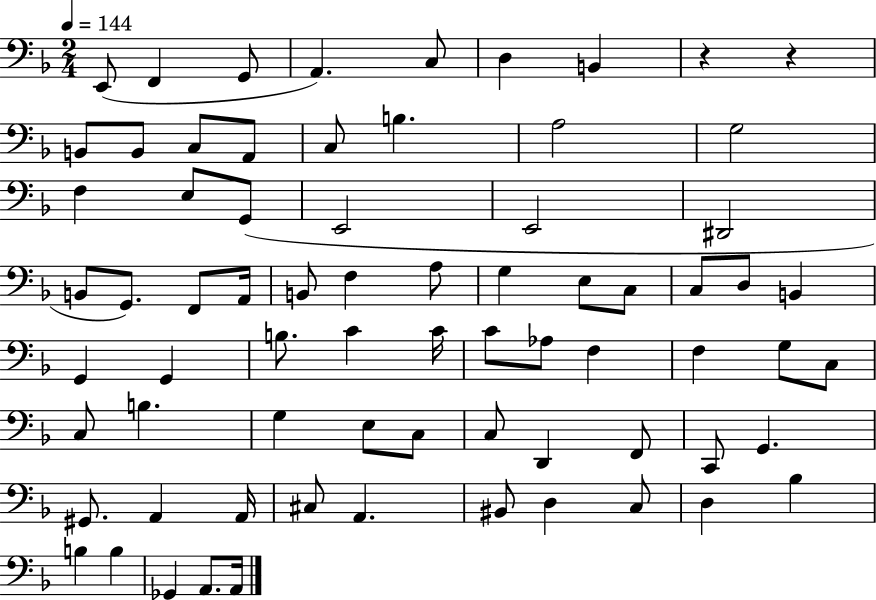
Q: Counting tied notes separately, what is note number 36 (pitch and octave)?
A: G2